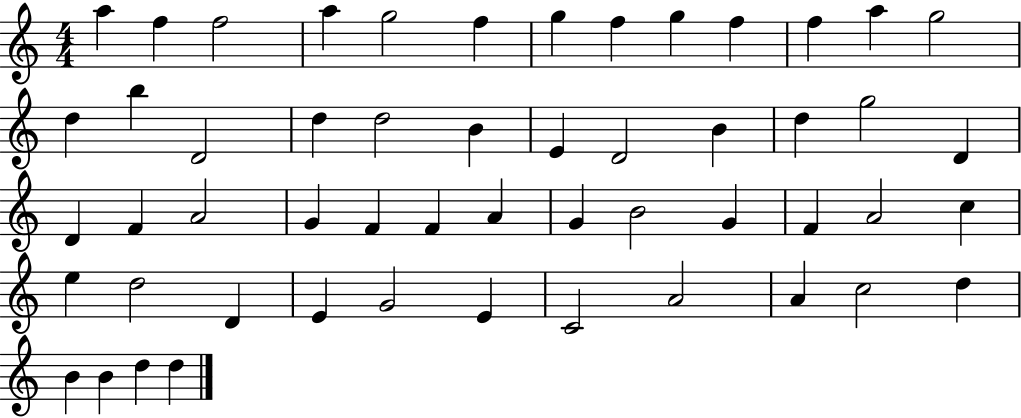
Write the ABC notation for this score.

X:1
T:
M:4/4
L:1/8
K:C
a2 f2 f4 | a2 g4 f2 | g2 f2 g2 f2 | f2 a2 g4 |
d2 b2 D4 | d2 d4 B2 | E2 D4 B2 | d2 g4 D2 |
D2 F2 A4 | G2 F2 F2 A2 | G2 B4 G2 | F2 A4 c2 |
e2 d4 D2 | E2 G4 E2 | C4 A4 | A2 c4 d2 |
B2 B2 d2 d2 |]